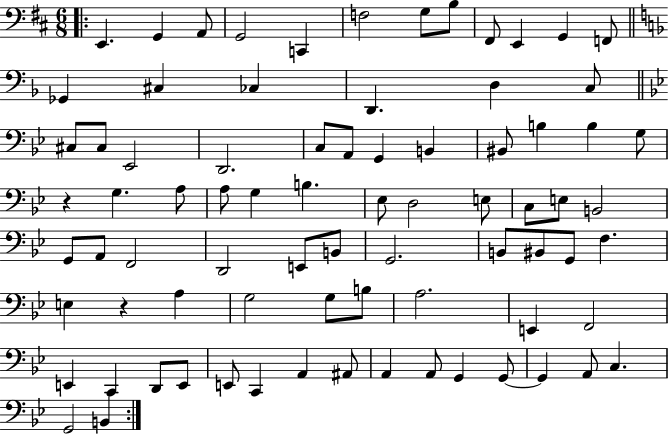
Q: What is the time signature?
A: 6/8